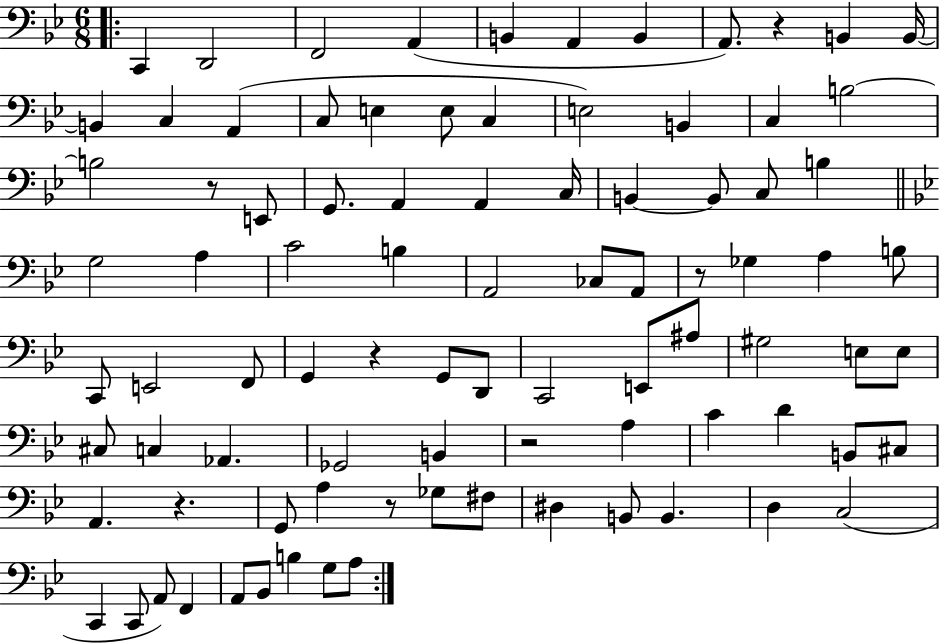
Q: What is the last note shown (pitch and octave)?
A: A3